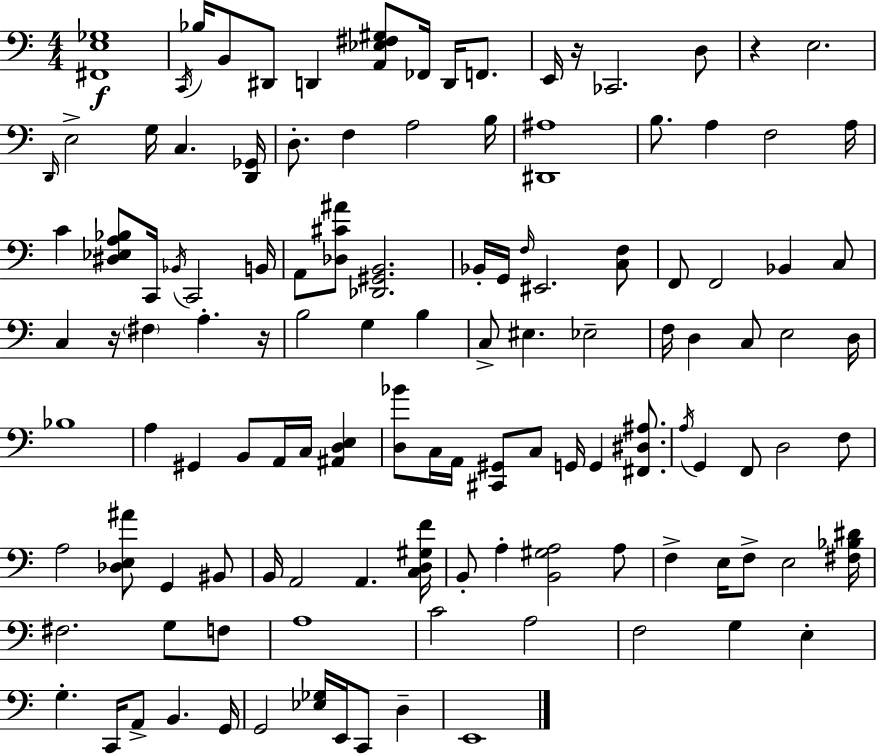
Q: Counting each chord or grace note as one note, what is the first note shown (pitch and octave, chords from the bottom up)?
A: [F#2,E3,Gb3]